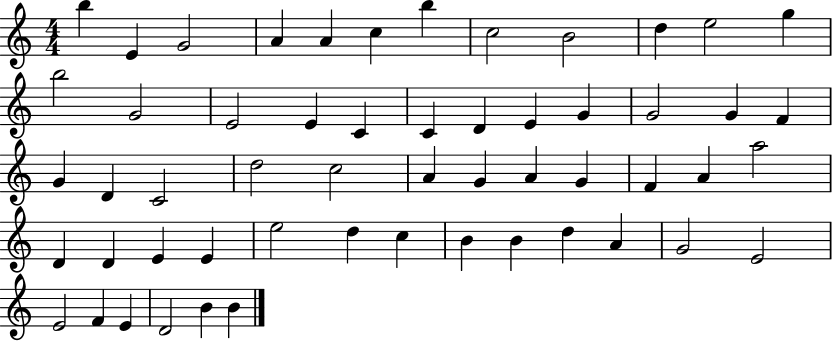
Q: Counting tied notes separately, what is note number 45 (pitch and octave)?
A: B4